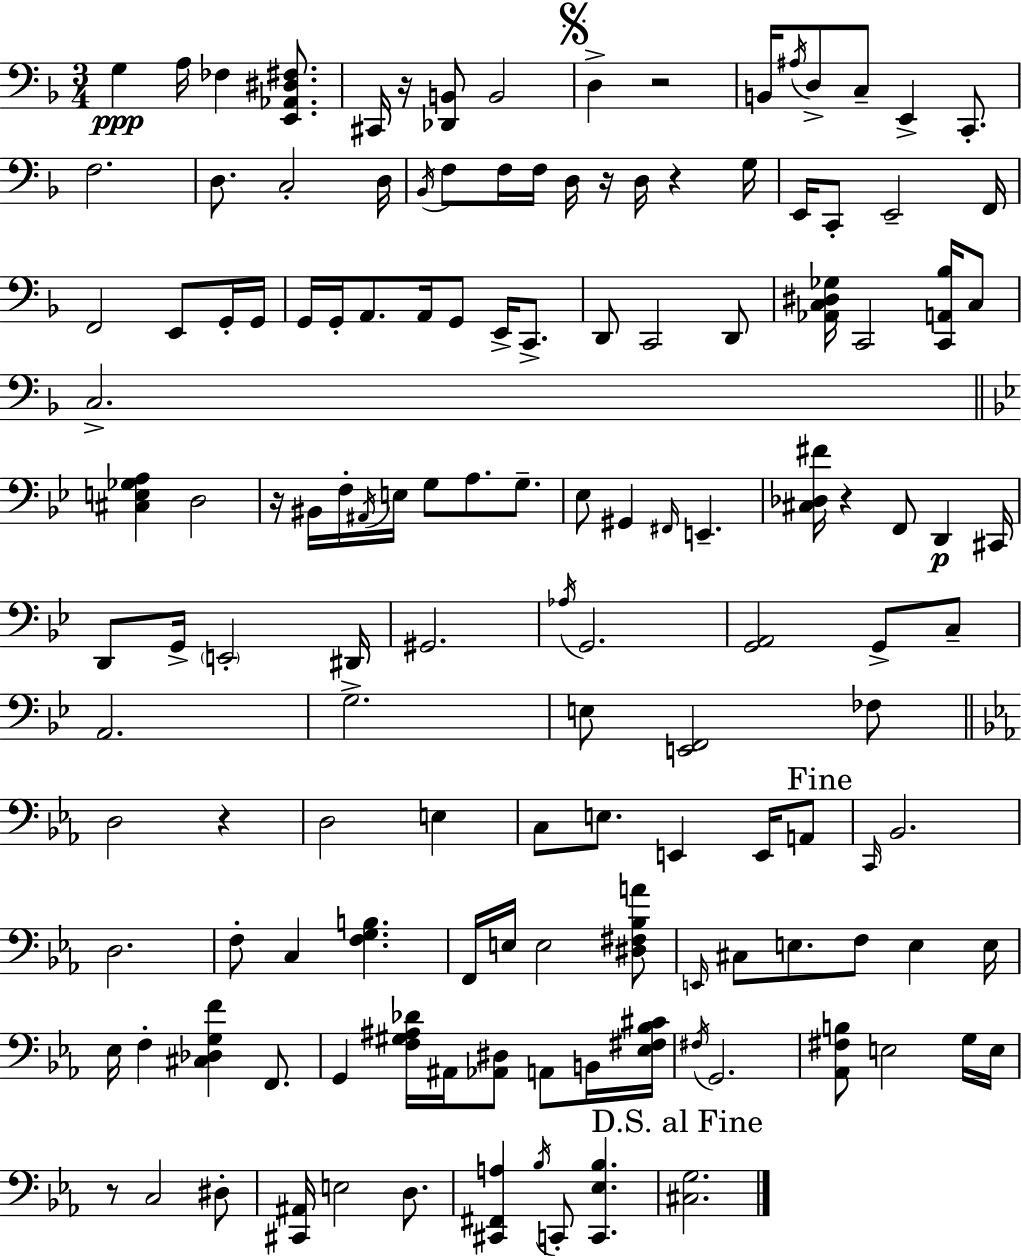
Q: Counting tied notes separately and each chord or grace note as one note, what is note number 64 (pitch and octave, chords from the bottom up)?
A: D2